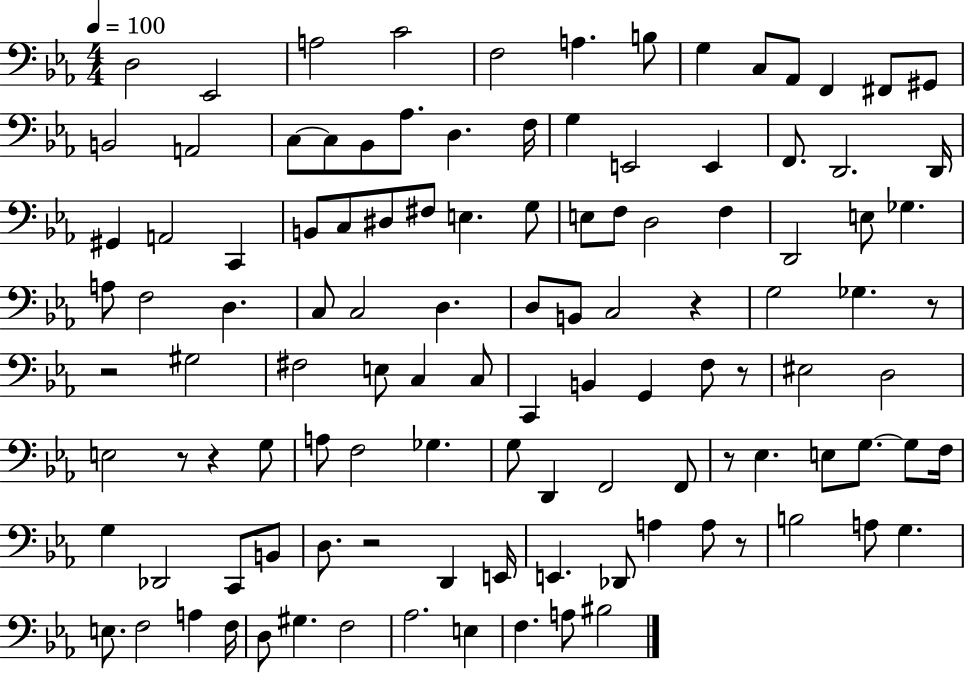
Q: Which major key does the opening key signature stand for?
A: Eb major